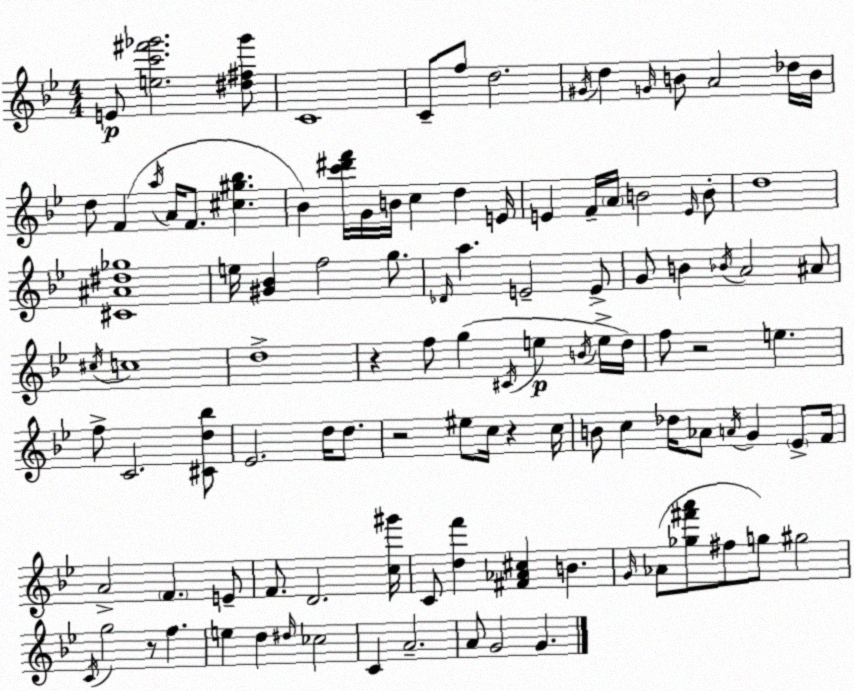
X:1
T:
M:4/4
L:1/8
K:Bb
!p!=E [=ec'^f'_g']6 [^d^f_g'] | C8 | !tenuto!C f d6 | {/^G/2} d2 {=G/2} =B A4 _d/2 =B/2 |
d (F2 {/a/2} A/2 F3/2 [^c^gb]3 | B2) [c'^d'f']/2 G/2 =B/2 c2 =d2 =E/2 | =E2 !tenuto!F/2 A/2 =B4 {=E/2} .=B | d8 |
[^C^A^d_g]8 | =e/2 [^GB]2 f4 =g3/2 | {_D/2} a3 !tenuto!=E4 !accent!=E | G =B2 {/_B/2} A4 ^A |
{/^c/2} =c8 | !accent!d8 | z2 f (g2 {/^C/2} !p!=e2 {/=B/2} !accent!=e/2 d/2) | f z4 =e3 |
!accent!f C6 [^Cdb] | E6 d/2 d3/2 | z4 ^e c/2 z2 c/2 | =B c2 _d/2 _A {/=A/2} G2 !accent!E F/2 |
!accent!A4 F3 !tenuto!=E | F3/2 D6 [c^g']/2 | C [df']2 [^F_A^c]2 =B3 | {G/2} (_A [_g^f'=a'] ^f =g) ^g4 |
{/C/2} g4 z f3 | =e2 d2 {^d/2} _c4 | C2 !tenuto!A6 | A G4 G3 |]